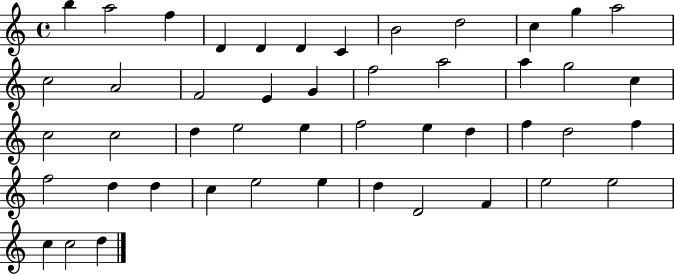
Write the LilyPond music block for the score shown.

{
  \clef treble
  \time 4/4
  \defaultTimeSignature
  \key c \major
  b''4 a''2 f''4 | d'4 d'4 d'4 c'4 | b'2 d''2 | c''4 g''4 a''2 | \break c''2 a'2 | f'2 e'4 g'4 | f''2 a''2 | a''4 g''2 c''4 | \break c''2 c''2 | d''4 e''2 e''4 | f''2 e''4 d''4 | f''4 d''2 f''4 | \break f''2 d''4 d''4 | c''4 e''2 e''4 | d''4 d'2 f'4 | e''2 e''2 | \break c''4 c''2 d''4 | \bar "|."
}